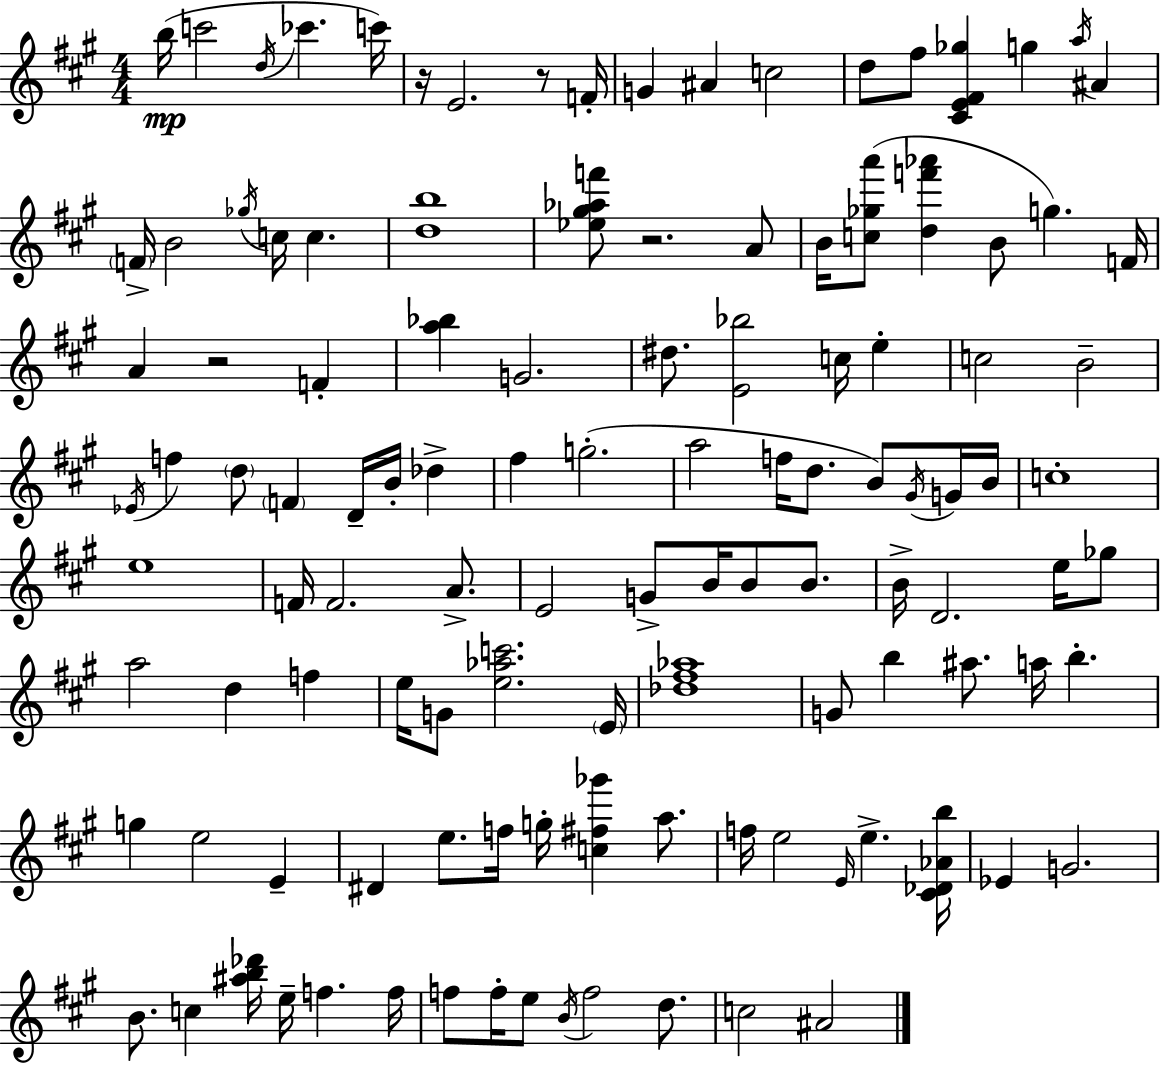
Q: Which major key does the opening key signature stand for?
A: A major